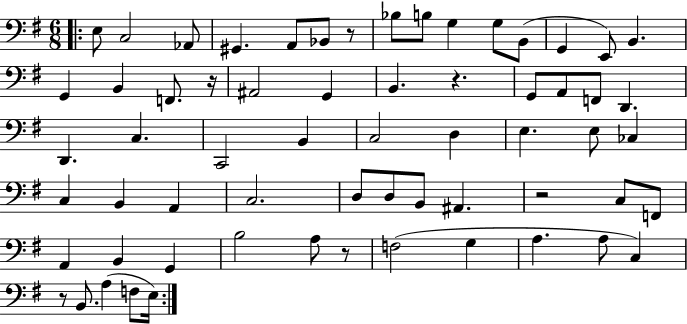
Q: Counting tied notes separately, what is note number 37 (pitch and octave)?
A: C3